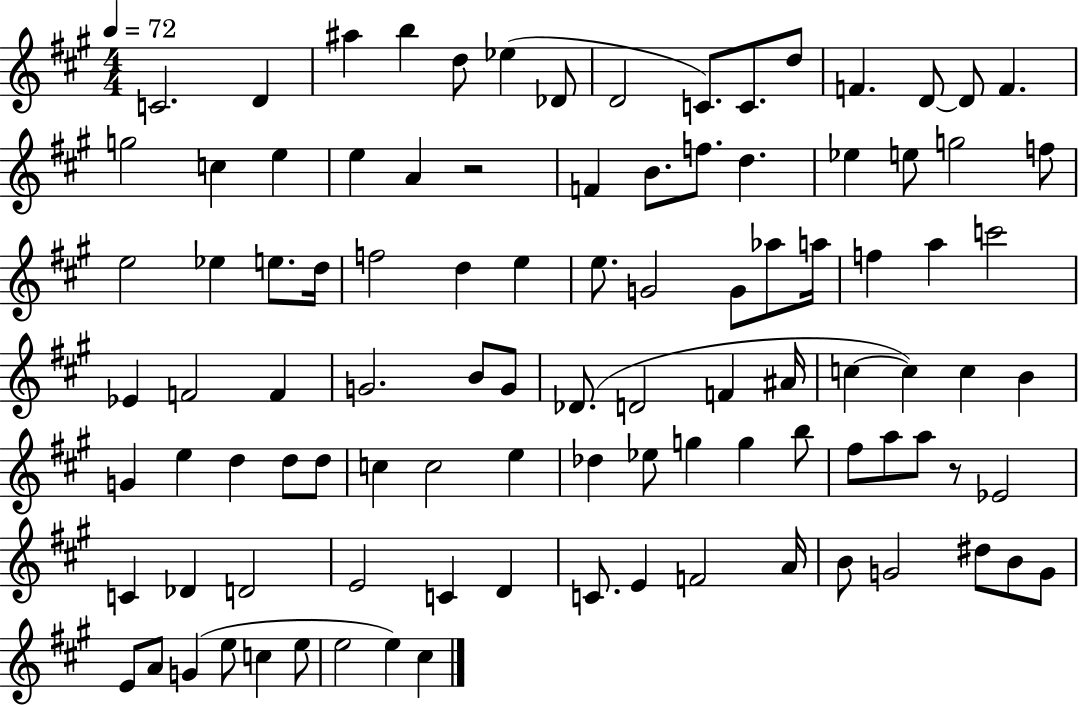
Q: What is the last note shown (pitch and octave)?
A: C#5